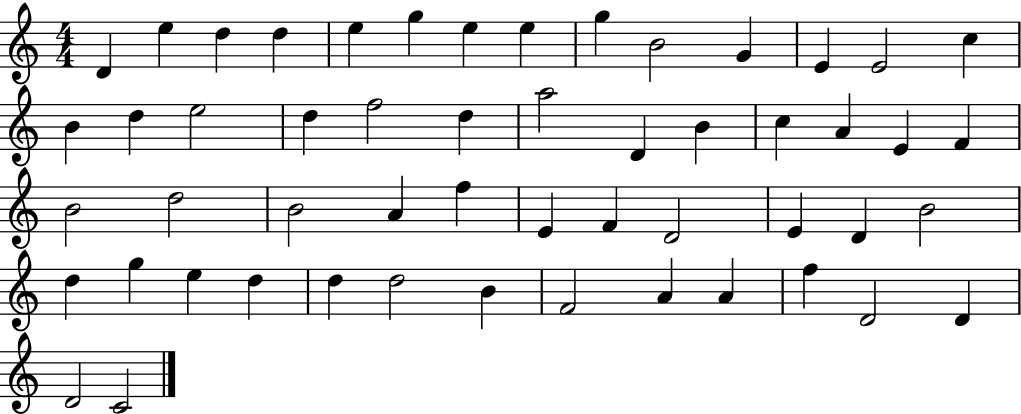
{
  \clef treble
  \numericTimeSignature
  \time 4/4
  \key c \major
  d'4 e''4 d''4 d''4 | e''4 g''4 e''4 e''4 | g''4 b'2 g'4 | e'4 e'2 c''4 | \break b'4 d''4 e''2 | d''4 f''2 d''4 | a''2 d'4 b'4 | c''4 a'4 e'4 f'4 | \break b'2 d''2 | b'2 a'4 f''4 | e'4 f'4 d'2 | e'4 d'4 b'2 | \break d''4 g''4 e''4 d''4 | d''4 d''2 b'4 | f'2 a'4 a'4 | f''4 d'2 d'4 | \break d'2 c'2 | \bar "|."
}